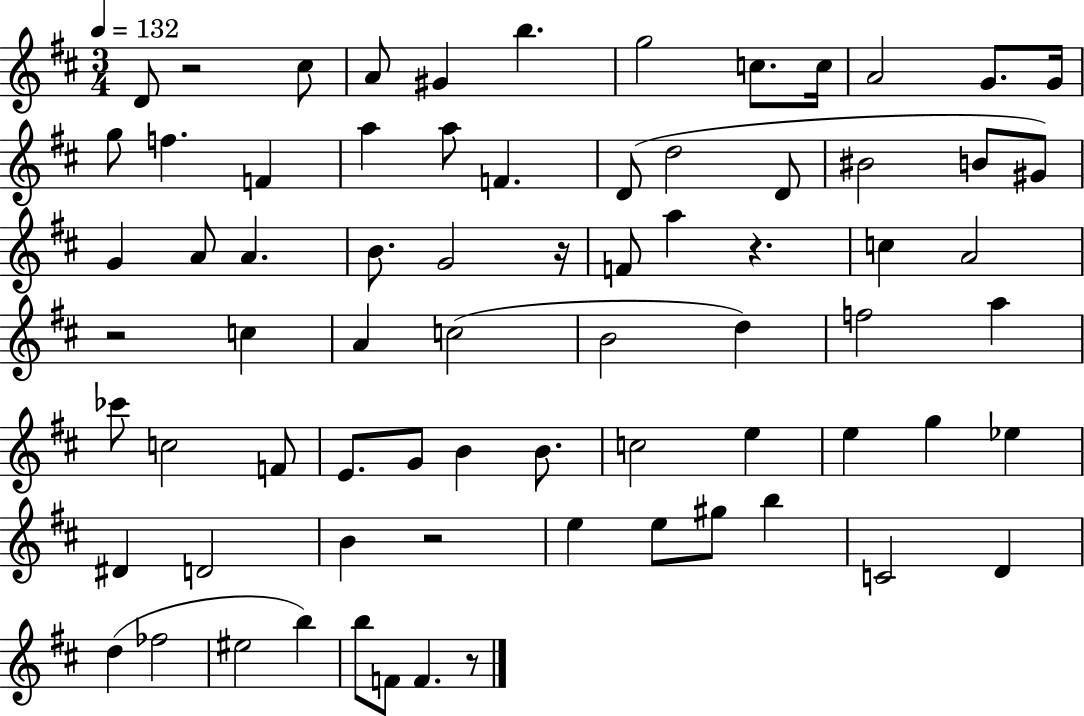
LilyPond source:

{
  \clef treble
  \numericTimeSignature
  \time 3/4
  \key d \major
  \tempo 4 = 132
  d'8 r2 cis''8 | a'8 gis'4 b''4. | g''2 c''8. c''16 | a'2 g'8. g'16 | \break g''8 f''4. f'4 | a''4 a''8 f'4. | d'8( d''2 d'8 | bis'2 b'8 gis'8) | \break g'4 a'8 a'4. | b'8. g'2 r16 | f'8 a''4 r4. | c''4 a'2 | \break r2 c''4 | a'4 c''2( | b'2 d''4) | f''2 a''4 | \break ces'''8 c''2 f'8 | e'8. g'8 b'4 b'8. | c''2 e''4 | e''4 g''4 ees''4 | \break dis'4 d'2 | b'4 r2 | e''4 e''8 gis''8 b''4 | c'2 d'4 | \break d''4( fes''2 | eis''2 b''4) | b''8 f'8 f'4. r8 | \bar "|."
}